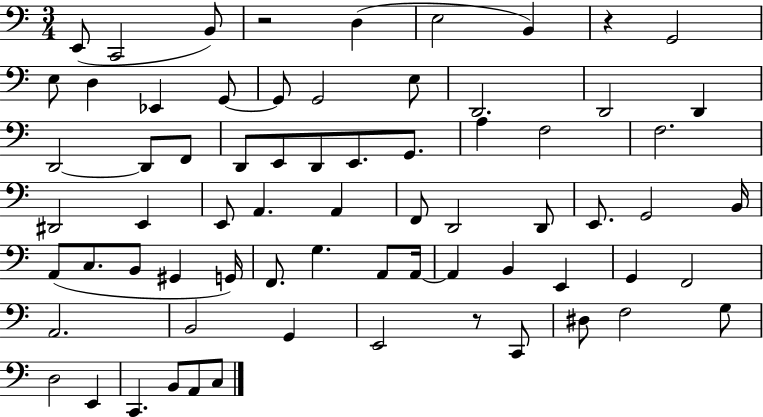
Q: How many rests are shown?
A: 3